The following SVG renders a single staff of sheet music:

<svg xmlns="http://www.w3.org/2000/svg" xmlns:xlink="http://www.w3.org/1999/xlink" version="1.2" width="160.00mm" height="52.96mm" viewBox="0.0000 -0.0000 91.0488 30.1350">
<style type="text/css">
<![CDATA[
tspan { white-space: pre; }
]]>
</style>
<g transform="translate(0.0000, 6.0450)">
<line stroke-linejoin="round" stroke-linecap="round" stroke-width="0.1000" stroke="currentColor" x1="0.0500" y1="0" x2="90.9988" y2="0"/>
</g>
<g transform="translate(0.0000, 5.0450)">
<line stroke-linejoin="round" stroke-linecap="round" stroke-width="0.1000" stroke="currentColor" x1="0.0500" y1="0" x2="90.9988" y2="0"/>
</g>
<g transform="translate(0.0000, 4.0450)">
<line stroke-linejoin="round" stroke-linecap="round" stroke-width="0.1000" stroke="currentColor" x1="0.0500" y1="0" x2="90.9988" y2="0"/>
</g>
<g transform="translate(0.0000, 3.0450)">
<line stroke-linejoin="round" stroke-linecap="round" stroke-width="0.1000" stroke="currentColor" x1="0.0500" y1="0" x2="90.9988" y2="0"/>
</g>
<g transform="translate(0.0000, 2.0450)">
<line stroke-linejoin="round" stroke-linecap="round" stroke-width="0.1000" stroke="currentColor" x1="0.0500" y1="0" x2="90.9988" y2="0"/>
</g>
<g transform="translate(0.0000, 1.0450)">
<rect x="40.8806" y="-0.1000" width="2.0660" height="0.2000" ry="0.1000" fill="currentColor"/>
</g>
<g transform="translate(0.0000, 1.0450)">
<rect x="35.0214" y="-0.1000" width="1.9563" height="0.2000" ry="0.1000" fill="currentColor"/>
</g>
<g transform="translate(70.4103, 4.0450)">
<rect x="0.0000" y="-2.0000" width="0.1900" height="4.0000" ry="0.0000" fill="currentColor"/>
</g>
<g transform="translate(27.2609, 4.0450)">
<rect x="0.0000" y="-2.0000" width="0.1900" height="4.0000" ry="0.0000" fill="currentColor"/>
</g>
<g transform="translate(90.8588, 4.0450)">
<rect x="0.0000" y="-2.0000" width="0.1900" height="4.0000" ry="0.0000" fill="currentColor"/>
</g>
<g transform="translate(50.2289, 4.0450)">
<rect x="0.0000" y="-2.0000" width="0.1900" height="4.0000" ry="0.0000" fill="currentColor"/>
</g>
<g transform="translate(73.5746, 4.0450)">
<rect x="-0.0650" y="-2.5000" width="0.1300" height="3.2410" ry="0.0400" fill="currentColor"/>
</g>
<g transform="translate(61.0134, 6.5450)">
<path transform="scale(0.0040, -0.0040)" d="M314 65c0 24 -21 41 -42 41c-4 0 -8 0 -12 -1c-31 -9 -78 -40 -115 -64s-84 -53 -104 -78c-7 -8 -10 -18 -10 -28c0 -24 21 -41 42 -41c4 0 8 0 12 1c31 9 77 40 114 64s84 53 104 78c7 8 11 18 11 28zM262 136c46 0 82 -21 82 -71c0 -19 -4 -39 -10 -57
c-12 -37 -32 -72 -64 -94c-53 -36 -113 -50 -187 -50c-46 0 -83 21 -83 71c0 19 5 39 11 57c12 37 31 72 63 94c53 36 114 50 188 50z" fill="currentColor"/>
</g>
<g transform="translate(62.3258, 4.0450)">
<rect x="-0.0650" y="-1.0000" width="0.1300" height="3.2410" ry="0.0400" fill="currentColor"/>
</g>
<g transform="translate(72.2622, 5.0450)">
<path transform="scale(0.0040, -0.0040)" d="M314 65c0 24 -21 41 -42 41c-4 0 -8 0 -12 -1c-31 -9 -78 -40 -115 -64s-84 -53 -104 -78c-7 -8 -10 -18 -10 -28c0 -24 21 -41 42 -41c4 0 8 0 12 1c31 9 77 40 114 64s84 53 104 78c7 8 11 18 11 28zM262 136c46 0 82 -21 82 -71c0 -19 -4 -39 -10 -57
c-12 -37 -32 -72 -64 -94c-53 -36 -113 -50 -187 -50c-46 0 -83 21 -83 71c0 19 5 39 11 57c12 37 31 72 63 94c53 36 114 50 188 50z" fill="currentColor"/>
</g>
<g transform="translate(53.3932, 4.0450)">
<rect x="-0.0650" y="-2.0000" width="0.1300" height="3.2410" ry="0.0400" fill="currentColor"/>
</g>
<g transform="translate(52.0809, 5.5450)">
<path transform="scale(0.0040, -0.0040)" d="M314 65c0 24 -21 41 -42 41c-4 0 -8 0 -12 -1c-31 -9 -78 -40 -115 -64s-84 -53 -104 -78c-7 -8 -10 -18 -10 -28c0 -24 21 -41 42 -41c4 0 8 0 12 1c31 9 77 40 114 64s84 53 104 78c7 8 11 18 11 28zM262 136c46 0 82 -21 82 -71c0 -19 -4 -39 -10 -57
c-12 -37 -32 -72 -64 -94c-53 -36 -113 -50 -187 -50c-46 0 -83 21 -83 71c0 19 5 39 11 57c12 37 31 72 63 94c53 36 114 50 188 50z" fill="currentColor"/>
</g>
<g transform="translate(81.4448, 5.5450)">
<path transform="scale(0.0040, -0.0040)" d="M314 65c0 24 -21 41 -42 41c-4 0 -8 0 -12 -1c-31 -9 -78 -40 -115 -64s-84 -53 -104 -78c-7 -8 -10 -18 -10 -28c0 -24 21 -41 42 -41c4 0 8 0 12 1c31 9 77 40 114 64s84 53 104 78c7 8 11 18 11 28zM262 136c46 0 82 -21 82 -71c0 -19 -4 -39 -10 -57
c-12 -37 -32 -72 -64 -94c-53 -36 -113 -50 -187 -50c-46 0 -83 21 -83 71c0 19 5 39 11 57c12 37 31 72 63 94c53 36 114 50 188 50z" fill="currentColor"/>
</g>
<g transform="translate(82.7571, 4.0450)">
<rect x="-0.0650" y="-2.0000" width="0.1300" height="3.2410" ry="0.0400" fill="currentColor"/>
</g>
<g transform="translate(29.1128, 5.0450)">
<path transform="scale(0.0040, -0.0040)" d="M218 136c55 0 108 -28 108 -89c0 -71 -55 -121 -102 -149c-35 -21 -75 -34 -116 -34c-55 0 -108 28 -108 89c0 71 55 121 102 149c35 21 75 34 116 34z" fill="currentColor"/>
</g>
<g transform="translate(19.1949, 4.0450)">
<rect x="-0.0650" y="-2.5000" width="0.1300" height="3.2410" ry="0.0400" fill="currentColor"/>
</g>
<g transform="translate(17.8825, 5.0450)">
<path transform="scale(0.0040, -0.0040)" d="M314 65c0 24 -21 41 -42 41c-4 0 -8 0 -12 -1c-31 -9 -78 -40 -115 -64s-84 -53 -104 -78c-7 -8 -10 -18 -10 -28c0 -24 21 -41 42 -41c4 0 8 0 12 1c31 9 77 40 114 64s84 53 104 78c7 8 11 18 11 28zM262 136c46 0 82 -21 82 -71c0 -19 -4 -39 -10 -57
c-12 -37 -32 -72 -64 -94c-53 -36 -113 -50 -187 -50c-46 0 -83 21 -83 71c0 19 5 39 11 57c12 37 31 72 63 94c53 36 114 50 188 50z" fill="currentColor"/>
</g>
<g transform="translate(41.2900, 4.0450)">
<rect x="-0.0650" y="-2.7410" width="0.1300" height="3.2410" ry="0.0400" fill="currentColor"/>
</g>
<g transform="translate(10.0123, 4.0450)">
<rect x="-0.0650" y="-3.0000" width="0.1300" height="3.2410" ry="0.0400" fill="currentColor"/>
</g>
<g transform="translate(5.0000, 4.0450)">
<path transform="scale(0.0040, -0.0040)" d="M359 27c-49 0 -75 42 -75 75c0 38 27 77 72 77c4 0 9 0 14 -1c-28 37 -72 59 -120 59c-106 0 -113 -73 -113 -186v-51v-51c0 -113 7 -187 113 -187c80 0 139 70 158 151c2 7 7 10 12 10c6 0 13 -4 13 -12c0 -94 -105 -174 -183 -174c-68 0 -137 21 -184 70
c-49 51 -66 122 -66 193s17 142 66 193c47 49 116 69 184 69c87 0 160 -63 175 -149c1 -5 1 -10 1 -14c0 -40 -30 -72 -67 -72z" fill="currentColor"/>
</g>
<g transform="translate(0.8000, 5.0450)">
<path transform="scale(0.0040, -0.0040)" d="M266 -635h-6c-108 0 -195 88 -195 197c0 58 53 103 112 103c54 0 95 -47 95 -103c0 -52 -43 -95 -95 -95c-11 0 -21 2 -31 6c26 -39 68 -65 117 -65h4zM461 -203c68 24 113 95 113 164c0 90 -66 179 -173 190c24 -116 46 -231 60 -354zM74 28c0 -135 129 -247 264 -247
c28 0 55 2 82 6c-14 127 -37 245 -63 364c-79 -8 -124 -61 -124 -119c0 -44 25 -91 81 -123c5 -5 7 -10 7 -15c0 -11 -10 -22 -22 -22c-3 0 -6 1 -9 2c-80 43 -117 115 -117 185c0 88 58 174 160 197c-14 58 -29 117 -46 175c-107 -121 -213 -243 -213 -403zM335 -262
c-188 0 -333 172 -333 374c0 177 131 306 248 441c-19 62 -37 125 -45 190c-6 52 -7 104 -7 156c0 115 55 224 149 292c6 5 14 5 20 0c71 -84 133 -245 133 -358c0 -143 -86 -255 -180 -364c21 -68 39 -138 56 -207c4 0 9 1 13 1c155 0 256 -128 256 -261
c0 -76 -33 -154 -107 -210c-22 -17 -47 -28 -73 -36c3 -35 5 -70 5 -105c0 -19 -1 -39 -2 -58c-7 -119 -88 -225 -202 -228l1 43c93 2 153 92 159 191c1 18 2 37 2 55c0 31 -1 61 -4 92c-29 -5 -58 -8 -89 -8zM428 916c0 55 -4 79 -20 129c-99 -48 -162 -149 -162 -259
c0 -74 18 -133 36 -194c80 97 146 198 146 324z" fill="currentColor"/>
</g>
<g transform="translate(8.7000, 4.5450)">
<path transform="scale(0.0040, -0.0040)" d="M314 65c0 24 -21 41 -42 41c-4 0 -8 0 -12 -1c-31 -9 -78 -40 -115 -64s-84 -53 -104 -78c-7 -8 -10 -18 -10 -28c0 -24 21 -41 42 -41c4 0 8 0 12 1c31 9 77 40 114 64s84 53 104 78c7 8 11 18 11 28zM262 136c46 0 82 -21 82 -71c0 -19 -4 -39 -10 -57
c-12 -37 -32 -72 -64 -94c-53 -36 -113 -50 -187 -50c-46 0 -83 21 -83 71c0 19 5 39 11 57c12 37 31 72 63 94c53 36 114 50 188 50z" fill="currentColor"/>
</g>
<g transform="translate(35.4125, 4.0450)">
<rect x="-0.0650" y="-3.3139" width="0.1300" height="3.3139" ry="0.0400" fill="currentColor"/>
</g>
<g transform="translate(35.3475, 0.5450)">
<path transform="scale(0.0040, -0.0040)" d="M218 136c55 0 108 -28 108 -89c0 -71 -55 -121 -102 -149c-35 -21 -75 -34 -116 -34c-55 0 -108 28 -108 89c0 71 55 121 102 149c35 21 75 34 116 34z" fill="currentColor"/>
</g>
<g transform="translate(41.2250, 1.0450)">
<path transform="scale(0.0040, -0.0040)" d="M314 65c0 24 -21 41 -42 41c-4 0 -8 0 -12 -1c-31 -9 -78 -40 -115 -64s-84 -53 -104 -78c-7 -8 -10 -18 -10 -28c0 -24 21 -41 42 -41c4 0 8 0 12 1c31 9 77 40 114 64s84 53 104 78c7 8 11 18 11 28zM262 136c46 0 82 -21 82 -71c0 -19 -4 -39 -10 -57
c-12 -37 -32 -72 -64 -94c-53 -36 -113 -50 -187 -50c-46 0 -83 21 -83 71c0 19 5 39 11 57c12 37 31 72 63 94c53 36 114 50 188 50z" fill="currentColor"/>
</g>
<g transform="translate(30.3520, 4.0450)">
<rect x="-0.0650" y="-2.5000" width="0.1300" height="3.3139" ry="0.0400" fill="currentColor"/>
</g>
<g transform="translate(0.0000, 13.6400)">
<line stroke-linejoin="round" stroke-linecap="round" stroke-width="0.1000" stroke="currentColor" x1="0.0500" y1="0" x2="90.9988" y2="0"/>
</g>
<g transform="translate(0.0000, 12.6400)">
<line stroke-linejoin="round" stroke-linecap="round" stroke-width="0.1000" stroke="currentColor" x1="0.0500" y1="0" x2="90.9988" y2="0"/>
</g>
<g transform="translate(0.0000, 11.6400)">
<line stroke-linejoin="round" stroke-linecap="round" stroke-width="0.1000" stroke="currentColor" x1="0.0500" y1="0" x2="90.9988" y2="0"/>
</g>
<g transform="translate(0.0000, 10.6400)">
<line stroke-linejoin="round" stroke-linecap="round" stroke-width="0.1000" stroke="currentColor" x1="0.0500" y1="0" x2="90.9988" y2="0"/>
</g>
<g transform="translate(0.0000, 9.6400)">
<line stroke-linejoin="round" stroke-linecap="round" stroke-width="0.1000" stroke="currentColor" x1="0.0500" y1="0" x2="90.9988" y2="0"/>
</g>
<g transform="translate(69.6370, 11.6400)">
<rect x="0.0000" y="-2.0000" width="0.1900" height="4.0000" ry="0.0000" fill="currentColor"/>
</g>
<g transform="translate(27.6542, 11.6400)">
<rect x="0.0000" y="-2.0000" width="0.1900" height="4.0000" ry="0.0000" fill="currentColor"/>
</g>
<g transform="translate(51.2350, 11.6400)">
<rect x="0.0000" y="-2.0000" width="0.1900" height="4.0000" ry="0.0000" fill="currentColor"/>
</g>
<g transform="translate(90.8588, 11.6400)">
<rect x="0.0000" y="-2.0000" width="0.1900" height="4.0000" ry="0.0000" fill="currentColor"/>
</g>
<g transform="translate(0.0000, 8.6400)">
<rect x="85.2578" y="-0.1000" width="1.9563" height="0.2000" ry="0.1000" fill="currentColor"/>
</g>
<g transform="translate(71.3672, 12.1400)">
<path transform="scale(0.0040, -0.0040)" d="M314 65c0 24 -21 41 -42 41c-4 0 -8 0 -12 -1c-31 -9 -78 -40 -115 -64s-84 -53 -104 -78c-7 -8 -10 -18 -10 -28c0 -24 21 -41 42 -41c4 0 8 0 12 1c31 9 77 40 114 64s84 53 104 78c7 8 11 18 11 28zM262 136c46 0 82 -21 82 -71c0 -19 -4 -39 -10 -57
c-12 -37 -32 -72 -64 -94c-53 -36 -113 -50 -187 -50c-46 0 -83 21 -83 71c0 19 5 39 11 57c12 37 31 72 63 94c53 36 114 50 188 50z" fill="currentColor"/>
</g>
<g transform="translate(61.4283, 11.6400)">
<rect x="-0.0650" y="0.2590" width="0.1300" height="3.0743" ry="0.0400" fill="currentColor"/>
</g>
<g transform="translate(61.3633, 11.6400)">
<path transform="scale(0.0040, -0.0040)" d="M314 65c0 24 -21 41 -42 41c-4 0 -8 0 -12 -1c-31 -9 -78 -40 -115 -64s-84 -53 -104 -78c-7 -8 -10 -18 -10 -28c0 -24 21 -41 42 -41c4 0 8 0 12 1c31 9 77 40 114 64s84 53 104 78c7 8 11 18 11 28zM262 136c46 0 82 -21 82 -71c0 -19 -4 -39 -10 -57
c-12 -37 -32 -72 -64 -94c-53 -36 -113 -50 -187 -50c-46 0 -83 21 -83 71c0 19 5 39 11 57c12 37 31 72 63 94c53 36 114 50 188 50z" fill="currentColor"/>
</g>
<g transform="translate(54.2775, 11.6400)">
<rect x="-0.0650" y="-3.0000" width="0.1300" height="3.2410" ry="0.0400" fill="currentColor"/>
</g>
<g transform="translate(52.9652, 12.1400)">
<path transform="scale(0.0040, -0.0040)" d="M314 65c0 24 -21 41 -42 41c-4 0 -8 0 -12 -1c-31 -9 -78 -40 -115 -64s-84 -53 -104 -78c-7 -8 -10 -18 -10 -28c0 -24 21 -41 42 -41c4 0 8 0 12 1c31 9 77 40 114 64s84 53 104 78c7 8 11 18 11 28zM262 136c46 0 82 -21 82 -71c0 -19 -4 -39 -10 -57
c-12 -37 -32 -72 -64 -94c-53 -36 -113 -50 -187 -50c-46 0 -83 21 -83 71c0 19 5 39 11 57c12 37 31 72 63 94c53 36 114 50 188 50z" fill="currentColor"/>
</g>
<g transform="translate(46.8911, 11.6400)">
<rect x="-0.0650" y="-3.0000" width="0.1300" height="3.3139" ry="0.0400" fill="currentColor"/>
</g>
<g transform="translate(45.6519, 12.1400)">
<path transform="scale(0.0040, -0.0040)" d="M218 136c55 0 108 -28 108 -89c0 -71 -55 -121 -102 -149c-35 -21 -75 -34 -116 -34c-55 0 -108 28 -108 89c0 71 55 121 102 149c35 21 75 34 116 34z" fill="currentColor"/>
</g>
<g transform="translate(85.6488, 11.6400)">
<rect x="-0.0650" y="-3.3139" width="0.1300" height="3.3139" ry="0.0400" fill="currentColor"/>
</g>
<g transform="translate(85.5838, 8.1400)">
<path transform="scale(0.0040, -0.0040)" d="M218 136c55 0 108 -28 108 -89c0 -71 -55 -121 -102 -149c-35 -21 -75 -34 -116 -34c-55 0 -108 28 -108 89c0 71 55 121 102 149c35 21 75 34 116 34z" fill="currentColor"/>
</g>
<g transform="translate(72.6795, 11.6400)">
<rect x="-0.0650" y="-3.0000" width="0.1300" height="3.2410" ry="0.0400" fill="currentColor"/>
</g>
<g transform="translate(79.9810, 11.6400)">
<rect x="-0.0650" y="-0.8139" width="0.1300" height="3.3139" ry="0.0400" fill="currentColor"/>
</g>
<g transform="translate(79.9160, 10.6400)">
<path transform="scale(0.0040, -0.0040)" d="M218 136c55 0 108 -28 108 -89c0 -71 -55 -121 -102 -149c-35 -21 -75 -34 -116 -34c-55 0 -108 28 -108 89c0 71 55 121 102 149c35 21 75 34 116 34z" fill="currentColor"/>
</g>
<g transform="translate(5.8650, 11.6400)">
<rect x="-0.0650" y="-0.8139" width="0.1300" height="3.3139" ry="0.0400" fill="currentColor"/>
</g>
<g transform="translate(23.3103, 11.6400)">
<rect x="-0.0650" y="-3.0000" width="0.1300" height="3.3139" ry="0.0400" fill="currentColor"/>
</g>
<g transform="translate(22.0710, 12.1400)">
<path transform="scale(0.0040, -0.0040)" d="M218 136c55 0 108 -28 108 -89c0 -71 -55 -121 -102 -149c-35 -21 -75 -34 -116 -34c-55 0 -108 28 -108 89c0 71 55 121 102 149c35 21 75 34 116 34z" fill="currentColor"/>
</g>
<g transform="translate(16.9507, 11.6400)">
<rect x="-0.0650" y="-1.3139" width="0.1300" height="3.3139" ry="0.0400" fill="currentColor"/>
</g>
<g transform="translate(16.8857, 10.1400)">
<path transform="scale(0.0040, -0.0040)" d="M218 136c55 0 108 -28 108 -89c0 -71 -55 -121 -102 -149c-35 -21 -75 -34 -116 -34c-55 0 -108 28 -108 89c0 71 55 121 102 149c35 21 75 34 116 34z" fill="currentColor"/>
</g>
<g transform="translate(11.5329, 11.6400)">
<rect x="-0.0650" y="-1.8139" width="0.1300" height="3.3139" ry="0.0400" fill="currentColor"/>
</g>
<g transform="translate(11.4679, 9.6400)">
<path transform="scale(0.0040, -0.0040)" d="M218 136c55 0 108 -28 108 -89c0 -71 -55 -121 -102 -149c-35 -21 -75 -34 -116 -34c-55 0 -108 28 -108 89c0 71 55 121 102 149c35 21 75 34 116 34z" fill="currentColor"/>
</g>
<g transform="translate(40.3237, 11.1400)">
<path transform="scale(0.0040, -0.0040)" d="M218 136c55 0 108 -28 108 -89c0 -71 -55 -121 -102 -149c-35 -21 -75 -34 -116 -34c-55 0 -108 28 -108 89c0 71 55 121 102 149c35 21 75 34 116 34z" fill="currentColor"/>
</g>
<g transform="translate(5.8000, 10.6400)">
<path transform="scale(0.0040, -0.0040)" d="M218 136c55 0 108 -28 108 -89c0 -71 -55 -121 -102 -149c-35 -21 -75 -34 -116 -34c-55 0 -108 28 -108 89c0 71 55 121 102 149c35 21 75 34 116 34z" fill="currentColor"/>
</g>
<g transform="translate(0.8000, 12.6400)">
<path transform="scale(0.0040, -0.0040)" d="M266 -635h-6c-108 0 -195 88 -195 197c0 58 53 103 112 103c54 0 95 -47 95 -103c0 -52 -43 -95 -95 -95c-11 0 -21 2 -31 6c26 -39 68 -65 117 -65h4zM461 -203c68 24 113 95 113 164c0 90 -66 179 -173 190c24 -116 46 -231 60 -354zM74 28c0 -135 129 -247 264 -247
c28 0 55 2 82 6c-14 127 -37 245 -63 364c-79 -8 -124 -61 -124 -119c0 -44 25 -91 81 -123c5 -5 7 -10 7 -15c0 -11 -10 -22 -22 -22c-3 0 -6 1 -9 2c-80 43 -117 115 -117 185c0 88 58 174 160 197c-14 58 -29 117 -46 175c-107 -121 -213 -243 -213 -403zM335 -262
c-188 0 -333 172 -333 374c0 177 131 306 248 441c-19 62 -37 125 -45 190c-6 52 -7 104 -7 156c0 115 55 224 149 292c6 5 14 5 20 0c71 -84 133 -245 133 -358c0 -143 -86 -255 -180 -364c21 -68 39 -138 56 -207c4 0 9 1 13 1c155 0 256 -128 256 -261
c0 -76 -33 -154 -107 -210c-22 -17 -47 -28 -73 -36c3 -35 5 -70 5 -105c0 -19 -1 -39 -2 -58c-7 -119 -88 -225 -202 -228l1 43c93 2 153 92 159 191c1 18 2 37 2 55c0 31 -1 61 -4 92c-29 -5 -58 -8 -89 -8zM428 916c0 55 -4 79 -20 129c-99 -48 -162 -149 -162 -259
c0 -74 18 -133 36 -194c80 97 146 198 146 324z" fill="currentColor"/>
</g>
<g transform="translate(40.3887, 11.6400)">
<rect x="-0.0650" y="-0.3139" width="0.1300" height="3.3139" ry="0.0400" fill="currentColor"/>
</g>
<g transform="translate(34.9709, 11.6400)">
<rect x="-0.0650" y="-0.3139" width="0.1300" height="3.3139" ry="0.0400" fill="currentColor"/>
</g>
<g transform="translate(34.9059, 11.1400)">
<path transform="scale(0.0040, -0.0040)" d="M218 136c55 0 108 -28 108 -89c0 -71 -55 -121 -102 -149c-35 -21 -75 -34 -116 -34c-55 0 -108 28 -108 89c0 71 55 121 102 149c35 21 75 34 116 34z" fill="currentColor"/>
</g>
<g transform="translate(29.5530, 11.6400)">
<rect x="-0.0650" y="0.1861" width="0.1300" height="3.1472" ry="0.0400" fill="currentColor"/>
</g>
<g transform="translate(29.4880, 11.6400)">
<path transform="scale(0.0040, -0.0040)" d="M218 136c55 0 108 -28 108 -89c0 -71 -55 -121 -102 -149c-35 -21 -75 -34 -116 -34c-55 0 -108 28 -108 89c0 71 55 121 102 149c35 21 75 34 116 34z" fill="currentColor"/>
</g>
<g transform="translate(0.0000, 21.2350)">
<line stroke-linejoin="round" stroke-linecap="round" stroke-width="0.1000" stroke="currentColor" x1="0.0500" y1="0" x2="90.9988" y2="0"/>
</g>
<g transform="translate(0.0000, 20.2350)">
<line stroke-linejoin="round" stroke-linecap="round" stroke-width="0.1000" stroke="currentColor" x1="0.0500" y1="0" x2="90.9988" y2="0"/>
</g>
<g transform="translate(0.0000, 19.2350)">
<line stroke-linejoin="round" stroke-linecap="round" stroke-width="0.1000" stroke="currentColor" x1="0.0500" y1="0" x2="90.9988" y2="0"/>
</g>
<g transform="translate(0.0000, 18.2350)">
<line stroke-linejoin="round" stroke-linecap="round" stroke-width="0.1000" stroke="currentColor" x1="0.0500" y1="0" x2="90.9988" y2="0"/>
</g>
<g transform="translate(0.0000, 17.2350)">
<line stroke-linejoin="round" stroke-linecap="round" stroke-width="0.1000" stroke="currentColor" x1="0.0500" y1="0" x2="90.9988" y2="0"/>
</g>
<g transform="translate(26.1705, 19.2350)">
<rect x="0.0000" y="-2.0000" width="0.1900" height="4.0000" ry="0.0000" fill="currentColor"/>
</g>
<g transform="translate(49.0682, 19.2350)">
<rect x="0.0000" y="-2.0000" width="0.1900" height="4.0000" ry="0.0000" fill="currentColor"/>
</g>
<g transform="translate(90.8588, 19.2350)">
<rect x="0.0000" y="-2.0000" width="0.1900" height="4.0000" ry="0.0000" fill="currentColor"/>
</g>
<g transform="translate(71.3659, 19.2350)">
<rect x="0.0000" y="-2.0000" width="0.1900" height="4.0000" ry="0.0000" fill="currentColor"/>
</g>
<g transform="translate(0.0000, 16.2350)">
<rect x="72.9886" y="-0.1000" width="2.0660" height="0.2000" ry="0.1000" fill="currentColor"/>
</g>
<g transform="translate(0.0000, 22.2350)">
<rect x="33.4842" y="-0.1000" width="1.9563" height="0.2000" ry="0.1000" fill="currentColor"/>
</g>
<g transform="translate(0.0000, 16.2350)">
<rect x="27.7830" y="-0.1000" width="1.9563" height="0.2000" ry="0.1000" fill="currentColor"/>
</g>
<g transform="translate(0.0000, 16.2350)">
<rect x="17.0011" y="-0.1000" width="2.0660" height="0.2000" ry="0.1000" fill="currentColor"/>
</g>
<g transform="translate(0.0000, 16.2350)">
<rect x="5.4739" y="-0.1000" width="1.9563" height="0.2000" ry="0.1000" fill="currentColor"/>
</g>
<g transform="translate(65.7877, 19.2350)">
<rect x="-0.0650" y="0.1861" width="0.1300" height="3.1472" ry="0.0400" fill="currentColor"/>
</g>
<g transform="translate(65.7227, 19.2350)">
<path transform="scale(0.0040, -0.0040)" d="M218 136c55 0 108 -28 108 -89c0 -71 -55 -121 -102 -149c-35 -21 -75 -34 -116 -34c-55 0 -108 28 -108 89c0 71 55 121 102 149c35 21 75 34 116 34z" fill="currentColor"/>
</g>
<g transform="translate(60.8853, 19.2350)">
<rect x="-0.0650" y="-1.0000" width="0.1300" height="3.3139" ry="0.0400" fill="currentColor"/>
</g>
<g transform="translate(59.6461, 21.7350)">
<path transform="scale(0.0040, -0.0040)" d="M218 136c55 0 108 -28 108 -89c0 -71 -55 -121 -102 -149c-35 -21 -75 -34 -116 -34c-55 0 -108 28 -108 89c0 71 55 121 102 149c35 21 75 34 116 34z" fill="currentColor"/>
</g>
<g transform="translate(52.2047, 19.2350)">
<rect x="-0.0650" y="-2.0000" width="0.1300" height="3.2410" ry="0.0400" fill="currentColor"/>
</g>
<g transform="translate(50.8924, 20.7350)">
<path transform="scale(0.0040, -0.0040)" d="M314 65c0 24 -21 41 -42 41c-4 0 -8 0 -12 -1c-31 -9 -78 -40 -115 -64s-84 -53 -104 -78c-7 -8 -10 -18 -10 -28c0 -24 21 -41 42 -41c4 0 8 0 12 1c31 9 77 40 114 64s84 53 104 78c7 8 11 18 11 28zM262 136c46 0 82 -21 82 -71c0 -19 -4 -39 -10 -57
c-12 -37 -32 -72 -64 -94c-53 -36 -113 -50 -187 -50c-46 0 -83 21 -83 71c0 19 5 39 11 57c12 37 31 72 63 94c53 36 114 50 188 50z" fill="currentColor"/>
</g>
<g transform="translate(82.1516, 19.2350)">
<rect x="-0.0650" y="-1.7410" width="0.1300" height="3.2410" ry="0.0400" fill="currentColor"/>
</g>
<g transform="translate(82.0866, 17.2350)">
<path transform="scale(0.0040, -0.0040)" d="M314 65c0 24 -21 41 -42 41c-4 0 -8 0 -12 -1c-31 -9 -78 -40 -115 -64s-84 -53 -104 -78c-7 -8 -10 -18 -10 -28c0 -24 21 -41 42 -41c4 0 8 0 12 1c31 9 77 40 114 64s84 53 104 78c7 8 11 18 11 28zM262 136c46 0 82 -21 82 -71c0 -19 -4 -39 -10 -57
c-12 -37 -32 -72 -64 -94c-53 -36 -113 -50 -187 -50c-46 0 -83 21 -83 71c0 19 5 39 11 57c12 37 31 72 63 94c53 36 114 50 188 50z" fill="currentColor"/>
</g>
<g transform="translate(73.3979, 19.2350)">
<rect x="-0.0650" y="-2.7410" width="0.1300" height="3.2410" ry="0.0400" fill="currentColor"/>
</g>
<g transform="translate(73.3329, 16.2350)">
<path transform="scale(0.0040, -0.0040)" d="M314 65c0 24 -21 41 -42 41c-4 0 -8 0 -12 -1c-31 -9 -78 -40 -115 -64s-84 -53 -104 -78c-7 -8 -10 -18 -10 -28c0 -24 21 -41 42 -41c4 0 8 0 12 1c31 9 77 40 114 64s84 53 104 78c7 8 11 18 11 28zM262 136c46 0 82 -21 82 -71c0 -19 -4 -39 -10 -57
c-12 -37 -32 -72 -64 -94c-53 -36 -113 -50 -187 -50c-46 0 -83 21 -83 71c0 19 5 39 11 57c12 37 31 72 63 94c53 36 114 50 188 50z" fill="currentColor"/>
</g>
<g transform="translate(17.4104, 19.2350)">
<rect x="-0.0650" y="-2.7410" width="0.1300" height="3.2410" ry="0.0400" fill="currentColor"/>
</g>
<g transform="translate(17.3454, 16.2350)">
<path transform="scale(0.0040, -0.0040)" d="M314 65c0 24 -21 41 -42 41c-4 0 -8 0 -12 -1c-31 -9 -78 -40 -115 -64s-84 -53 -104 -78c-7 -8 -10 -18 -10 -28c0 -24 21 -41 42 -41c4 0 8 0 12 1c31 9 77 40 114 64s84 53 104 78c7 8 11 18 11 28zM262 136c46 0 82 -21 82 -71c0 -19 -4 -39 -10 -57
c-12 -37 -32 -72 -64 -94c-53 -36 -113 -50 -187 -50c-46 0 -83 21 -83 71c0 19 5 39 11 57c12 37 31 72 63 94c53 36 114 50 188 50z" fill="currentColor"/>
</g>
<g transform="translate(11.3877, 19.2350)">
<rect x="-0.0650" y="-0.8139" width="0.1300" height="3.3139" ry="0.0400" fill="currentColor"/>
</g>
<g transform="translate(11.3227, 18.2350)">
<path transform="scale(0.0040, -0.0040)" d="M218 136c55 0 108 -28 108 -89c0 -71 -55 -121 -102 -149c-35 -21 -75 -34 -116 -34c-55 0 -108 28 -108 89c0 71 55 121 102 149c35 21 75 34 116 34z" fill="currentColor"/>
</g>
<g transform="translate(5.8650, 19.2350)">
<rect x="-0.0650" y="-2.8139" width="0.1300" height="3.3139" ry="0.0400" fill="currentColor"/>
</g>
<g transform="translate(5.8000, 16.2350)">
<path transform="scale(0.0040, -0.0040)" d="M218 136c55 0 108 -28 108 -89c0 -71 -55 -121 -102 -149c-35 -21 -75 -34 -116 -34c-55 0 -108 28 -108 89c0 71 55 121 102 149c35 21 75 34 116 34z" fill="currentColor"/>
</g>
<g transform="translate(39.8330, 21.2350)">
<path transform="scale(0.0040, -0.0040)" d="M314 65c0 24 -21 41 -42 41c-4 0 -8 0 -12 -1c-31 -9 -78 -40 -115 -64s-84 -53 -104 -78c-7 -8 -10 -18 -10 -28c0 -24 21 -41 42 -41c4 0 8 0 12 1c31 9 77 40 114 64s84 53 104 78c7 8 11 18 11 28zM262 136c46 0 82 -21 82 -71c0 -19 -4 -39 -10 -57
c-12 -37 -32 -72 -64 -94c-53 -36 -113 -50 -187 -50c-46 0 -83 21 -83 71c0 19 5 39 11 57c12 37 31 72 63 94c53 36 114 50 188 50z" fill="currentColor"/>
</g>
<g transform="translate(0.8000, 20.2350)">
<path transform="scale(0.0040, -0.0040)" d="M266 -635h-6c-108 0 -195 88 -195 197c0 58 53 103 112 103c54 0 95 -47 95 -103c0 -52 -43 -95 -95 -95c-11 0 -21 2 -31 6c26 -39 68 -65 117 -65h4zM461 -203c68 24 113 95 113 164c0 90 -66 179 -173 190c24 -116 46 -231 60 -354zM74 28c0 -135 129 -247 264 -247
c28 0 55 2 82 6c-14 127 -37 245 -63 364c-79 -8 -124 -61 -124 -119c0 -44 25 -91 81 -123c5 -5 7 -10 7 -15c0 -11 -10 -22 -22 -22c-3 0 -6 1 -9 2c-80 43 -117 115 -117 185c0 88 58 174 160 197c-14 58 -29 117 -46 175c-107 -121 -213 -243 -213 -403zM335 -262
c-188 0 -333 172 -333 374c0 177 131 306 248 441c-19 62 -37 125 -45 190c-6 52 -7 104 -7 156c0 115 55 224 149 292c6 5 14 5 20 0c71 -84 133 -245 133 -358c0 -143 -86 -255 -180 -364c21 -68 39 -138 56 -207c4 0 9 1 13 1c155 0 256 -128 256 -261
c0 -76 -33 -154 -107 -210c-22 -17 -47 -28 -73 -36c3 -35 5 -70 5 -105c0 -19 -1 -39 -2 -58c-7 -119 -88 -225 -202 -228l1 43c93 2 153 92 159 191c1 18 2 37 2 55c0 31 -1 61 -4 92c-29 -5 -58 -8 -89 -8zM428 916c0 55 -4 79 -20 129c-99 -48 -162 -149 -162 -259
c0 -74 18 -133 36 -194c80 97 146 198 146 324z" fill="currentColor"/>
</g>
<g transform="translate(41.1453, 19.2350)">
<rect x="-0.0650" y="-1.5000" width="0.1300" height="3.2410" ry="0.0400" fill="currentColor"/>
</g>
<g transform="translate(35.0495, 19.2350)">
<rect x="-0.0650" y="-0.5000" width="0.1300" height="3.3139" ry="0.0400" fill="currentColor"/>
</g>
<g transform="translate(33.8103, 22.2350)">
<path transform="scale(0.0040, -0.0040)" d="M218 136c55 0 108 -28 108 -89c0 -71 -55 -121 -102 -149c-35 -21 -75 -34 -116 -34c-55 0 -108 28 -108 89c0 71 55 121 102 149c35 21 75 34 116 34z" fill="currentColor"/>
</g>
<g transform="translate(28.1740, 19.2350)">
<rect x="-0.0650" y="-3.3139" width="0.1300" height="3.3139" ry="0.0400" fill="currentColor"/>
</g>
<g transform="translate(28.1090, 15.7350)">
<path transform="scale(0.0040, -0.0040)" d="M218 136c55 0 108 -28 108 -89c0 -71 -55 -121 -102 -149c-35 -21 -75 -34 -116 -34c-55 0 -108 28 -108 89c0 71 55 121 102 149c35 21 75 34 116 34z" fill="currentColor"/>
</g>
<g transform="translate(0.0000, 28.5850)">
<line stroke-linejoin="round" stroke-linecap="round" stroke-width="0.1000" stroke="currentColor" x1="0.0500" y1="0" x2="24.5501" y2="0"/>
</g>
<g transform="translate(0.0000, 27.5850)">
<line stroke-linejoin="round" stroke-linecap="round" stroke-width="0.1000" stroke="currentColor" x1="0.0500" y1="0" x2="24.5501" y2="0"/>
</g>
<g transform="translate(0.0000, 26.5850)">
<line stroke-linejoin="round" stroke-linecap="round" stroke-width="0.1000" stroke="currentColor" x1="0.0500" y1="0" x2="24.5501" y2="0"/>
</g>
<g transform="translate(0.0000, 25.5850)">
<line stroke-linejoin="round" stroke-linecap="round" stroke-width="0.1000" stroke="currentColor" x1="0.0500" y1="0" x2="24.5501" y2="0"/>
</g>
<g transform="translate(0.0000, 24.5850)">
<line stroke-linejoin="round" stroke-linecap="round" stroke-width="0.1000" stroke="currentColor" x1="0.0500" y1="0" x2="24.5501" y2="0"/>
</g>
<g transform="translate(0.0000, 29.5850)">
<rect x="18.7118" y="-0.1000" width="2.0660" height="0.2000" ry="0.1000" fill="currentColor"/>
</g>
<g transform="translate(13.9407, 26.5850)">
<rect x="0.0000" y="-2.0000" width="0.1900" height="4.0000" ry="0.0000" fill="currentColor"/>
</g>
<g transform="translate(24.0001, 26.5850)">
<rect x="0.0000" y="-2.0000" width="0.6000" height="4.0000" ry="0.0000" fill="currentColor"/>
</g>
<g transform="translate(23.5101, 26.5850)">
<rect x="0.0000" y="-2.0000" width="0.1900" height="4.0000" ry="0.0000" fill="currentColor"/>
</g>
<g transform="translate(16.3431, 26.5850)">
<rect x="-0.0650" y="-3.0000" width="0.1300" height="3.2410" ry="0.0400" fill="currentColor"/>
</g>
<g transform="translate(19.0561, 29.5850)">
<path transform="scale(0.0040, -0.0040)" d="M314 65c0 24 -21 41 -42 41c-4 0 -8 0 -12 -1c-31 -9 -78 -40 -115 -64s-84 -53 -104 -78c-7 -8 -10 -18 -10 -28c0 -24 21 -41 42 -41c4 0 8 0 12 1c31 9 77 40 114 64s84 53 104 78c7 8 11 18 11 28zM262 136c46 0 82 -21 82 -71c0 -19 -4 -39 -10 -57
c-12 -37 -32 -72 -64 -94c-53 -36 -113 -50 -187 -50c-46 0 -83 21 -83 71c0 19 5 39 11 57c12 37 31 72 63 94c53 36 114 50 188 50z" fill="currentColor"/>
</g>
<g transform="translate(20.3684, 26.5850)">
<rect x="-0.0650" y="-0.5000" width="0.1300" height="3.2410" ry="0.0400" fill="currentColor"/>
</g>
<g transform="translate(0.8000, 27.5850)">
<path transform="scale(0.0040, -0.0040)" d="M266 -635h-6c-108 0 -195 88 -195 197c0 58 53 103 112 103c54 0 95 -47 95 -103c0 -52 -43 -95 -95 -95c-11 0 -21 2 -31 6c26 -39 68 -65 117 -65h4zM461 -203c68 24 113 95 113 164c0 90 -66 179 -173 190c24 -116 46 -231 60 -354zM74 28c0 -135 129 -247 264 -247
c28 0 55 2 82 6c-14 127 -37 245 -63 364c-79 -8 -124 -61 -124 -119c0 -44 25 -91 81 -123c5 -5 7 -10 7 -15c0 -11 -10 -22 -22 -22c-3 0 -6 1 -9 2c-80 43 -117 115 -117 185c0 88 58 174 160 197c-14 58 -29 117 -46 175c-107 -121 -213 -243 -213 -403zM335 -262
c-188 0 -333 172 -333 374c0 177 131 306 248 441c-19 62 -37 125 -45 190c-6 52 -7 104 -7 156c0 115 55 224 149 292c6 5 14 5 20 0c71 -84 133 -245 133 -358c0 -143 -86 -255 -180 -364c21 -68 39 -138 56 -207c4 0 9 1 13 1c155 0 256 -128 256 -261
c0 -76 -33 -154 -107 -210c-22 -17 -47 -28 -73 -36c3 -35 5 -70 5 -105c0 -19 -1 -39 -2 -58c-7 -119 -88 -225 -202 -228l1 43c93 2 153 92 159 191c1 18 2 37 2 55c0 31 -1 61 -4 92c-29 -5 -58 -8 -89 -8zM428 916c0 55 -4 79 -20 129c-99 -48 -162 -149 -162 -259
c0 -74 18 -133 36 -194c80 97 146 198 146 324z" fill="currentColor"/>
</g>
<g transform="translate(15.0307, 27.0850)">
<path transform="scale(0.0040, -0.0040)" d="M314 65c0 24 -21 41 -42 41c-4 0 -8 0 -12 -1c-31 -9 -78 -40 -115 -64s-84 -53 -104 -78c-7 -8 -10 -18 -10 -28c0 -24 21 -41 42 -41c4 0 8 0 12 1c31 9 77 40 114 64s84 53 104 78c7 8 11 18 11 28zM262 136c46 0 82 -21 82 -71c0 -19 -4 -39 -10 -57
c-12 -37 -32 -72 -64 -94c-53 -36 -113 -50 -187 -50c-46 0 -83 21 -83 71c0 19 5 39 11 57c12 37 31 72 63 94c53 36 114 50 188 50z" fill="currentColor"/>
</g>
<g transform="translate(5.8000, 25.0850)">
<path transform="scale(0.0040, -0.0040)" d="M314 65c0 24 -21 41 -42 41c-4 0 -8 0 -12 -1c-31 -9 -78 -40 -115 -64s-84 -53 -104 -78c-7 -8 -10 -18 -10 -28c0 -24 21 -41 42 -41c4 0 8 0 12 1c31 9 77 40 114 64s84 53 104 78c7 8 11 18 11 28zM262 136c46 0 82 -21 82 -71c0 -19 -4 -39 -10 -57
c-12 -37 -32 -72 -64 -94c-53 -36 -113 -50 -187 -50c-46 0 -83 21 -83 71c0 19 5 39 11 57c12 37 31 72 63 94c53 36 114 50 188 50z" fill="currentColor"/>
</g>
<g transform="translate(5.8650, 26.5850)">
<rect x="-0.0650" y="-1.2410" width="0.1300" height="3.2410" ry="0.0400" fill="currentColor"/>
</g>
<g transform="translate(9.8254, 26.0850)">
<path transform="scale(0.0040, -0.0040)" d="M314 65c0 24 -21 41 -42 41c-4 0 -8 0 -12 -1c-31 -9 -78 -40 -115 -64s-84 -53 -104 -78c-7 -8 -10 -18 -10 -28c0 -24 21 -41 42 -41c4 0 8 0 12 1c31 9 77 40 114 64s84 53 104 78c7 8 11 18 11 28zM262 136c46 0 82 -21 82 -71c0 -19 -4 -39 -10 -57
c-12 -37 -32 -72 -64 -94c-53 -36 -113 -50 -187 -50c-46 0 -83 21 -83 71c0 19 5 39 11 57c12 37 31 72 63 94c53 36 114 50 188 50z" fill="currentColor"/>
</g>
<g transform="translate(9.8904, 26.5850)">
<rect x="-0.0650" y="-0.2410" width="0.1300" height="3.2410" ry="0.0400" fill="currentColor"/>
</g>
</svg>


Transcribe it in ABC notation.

X:1
T:
M:C
L:1/8
K:C
A4 G4 | G2 b2 a4 | F4 D4 | G4 F4 |
d2 f2 e2 A2 | B2 c2 c2 A2 | A4 B4 | A4 d2 b2 |
a2 d2 a4 | b2 C2 E4 | F4 D2 B2 | a4 f4 |
e4 c4 | A4 C4 |]